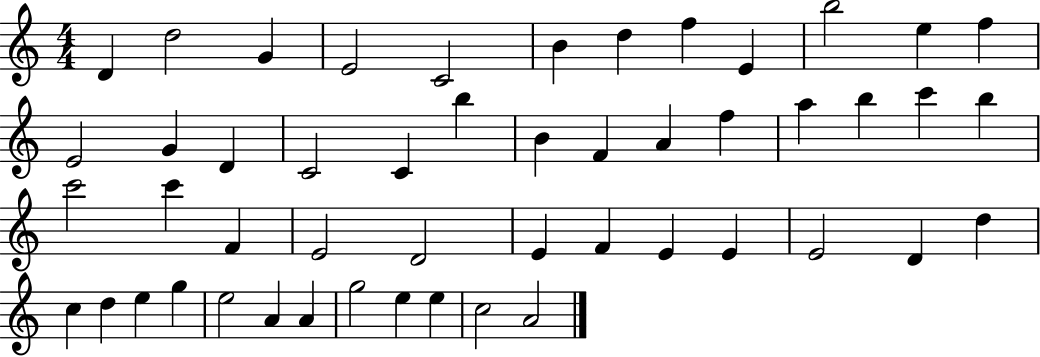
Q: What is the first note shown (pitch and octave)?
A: D4